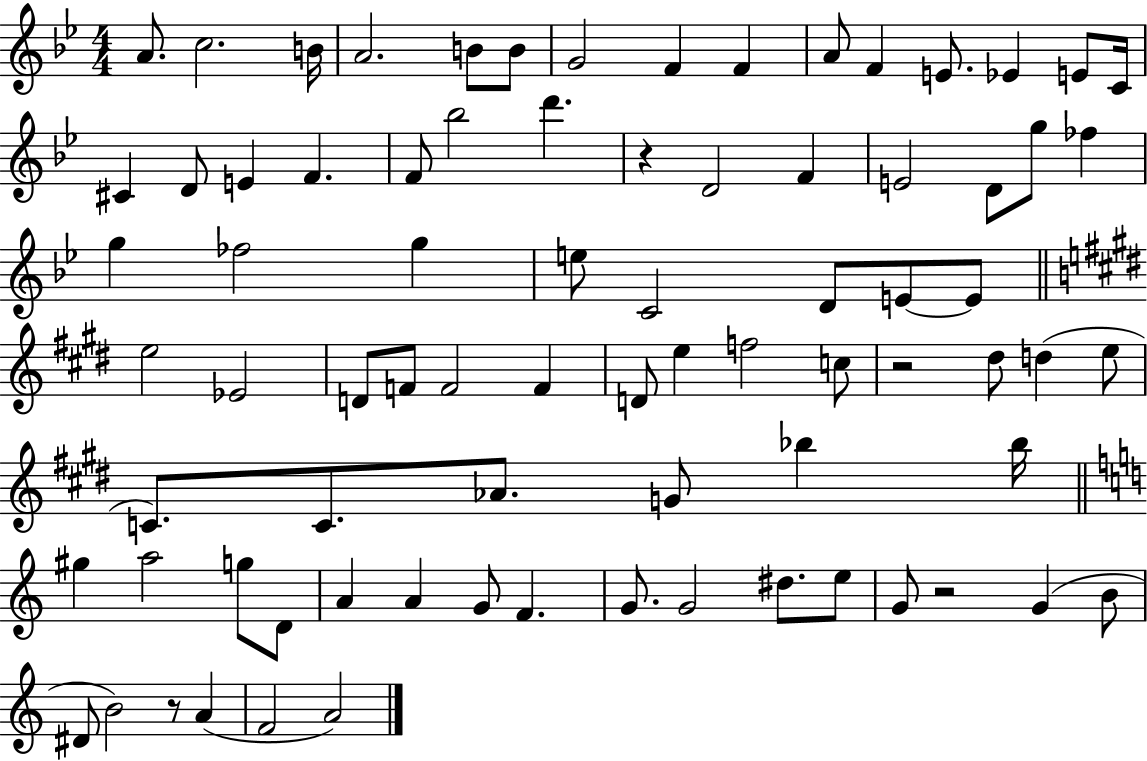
{
  \clef treble
  \numericTimeSignature
  \time 4/4
  \key bes \major
  a'8. c''2. b'16 | a'2. b'8 b'8 | g'2 f'4 f'4 | a'8 f'4 e'8. ees'4 e'8 c'16 | \break cis'4 d'8 e'4 f'4. | f'8 bes''2 d'''4. | r4 d'2 f'4 | e'2 d'8 g''8 fes''4 | \break g''4 fes''2 g''4 | e''8 c'2 d'8 e'8~ e'8 | \bar "||" \break \key e \major e''2 ees'2 | d'8 f'8 f'2 f'4 | d'8 e''4 f''2 c''8 | r2 dis''8 d''4( e''8 | \break c'8.) c'8. aes'8. g'8 bes''4 bes''16 | \bar "||" \break \key a \minor gis''4 a''2 g''8 d'8 | a'4 a'4 g'8 f'4. | g'8. g'2 dis''8. e''8 | g'8 r2 g'4( b'8 | \break dis'8 b'2) r8 a'4( | f'2 a'2) | \bar "|."
}